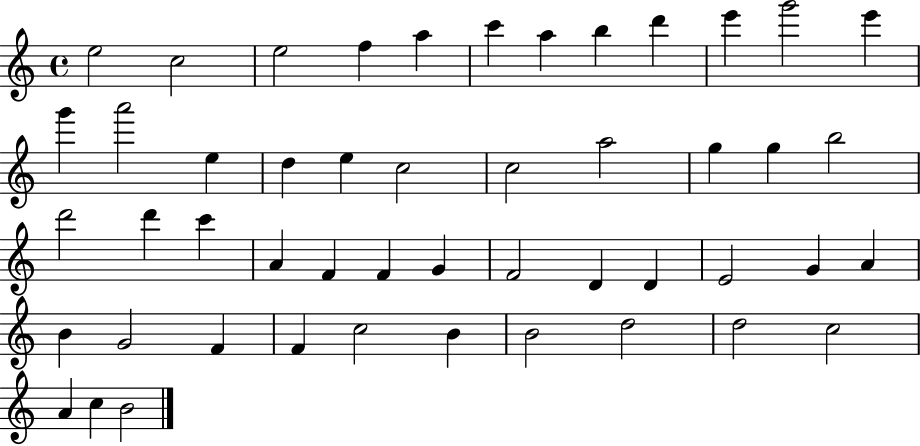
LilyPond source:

{
  \clef treble
  \time 4/4
  \defaultTimeSignature
  \key c \major
  e''2 c''2 | e''2 f''4 a''4 | c'''4 a''4 b''4 d'''4 | e'''4 g'''2 e'''4 | \break g'''4 a'''2 e''4 | d''4 e''4 c''2 | c''2 a''2 | g''4 g''4 b''2 | \break d'''2 d'''4 c'''4 | a'4 f'4 f'4 g'4 | f'2 d'4 d'4 | e'2 g'4 a'4 | \break b'4 g'2 f'4 | f'4 c''2 b'4 | b'2 d''2 | d''2 c''2 | \break a'4 c''4 b'2 | \bar "|."
}